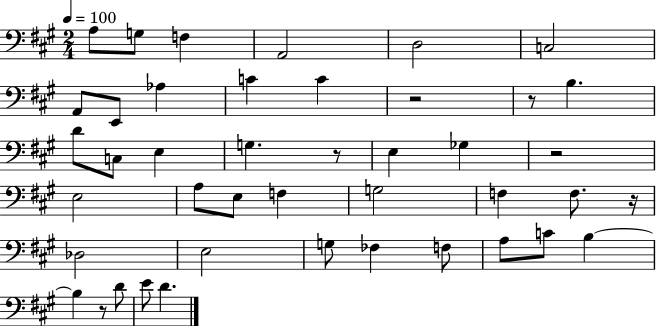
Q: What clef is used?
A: bass